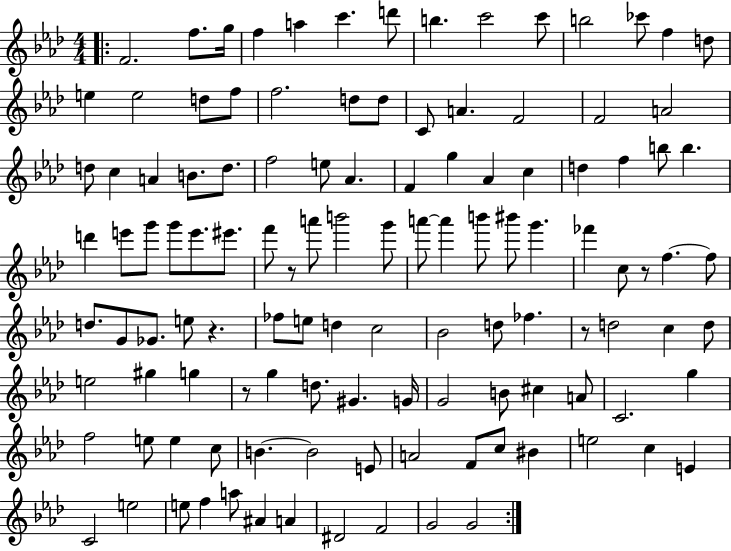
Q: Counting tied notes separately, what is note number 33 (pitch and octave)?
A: E5